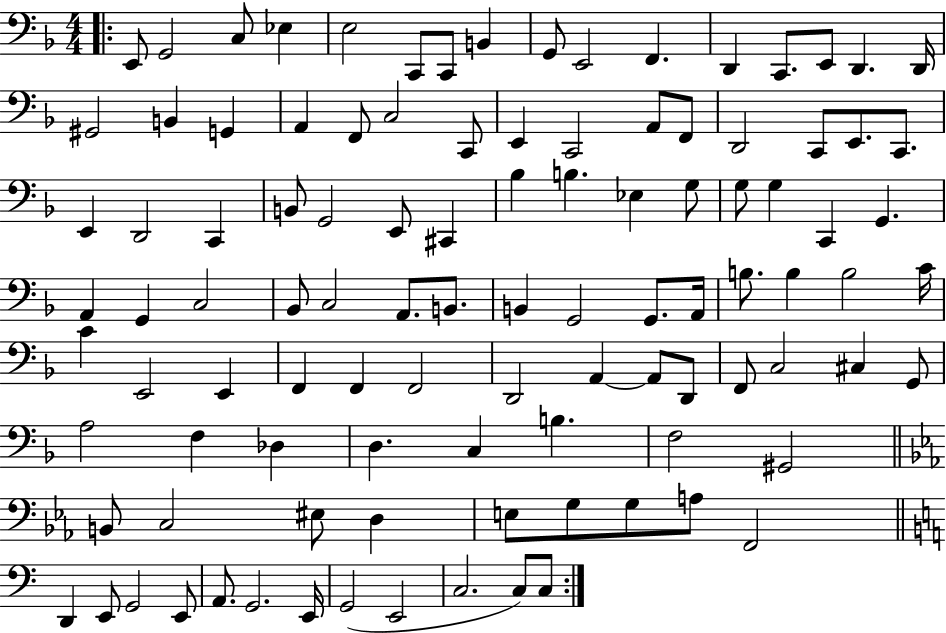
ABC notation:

X:1
T:
M:4/4
L:1/8
K:F clef=bass
|: E,, G,,4 C, _E,2 | E,4 C,, C,, =B,,2 | G,, E,,4 F,,3 | D,,2 C,,3/2 E,, D,,3 D,,/2 |
^G,,4 =B,,2 =G,,2 | A,,2 F,, C,4 C,, | E,,2 C,,4 A,, F,, | D,,4 C,, E,,3/2 C,,3/2 |
E,,2 D,,4 C,,2 | =B,, G,,4 E,, ^C,,2 | B,2 =B,3 _E,2 G, | G, G,2 C,,2 G,,3 |
A,,2 G,,2 C,4 | B,, C,4 A,,3/2 =B,,3/2 | =B,,2 G,,4 G,,3/2 A,,/2 | =B,3/2 =B,2 =B,4 C/2 |
C2 E,,4 E,,2 | F,,2 F,,2 F,,4 | D,,4 A,,2- A,, D,, | F,, C,4 ^C,2 G,, |
A,4 F,2 _D,2 | D,3 C,2 =B,3 | F,4 ^G,,4 ||
K:Eb clef=bass
=B,, C,4 ^E, D,2 | =E, G, G, =A, F,,4 ||
K:C clef=bass
D,,2 E,, G,,4 E,, | A,,3/2 G,,6 E,,/2 | (G,,4 E,,4 | C,6 C,) C, :|